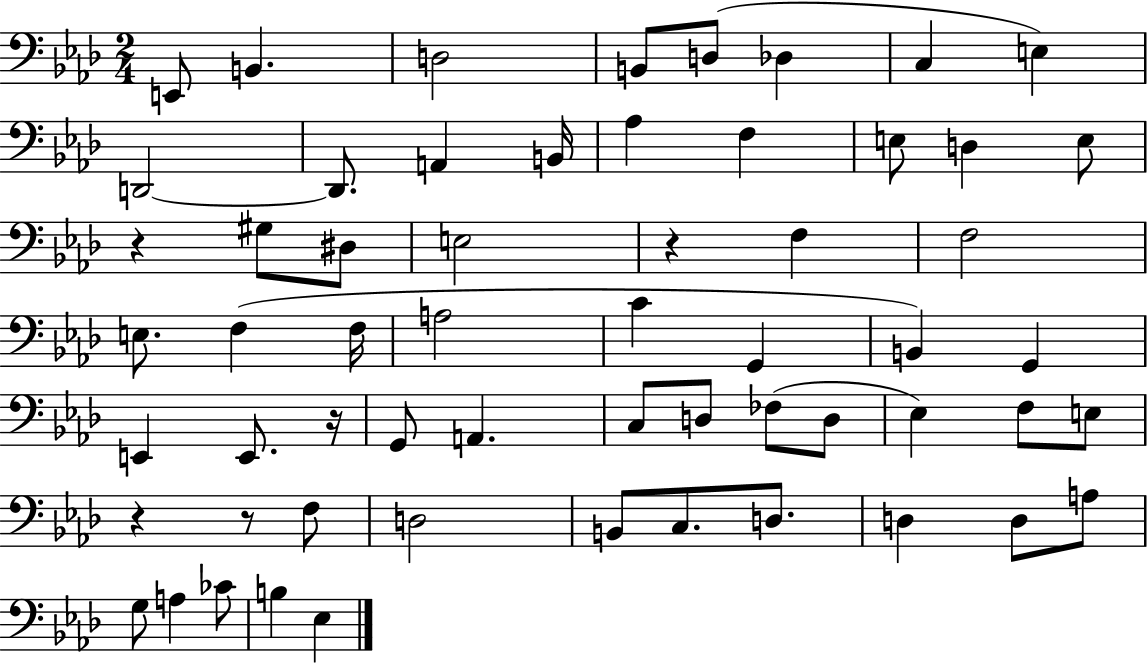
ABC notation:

X:1
T:
M:2/4
L:1/8
K:Ab clef=bass
=E,, =B,,3 | =D,4 | =B,, (=D, _D,2 | C,2 =E,2) |
=D,,4- | =D,,3/2 =A,,2 =B,,/2 | A,2 F,2 | =E, =D,2 =E, |
z2 ^G, ^D, | =E,4 | z2 F,2 | F,4 |
=E,3/2 (F,2 F,/2 | =A,4 | C2 G,,2 | =B,,2) G,,2 |
=E,,2 =E,,3/2 z/2 | G,, =A,,3 | C, =D, (_F, =D, | E,2) F, =E, |
z2 z F, | =D,4 | =B,, C,3/2 =D,3/2 | =D,2 =D, =A, |
G, =A,2 _C | =B,2 E,2 |]